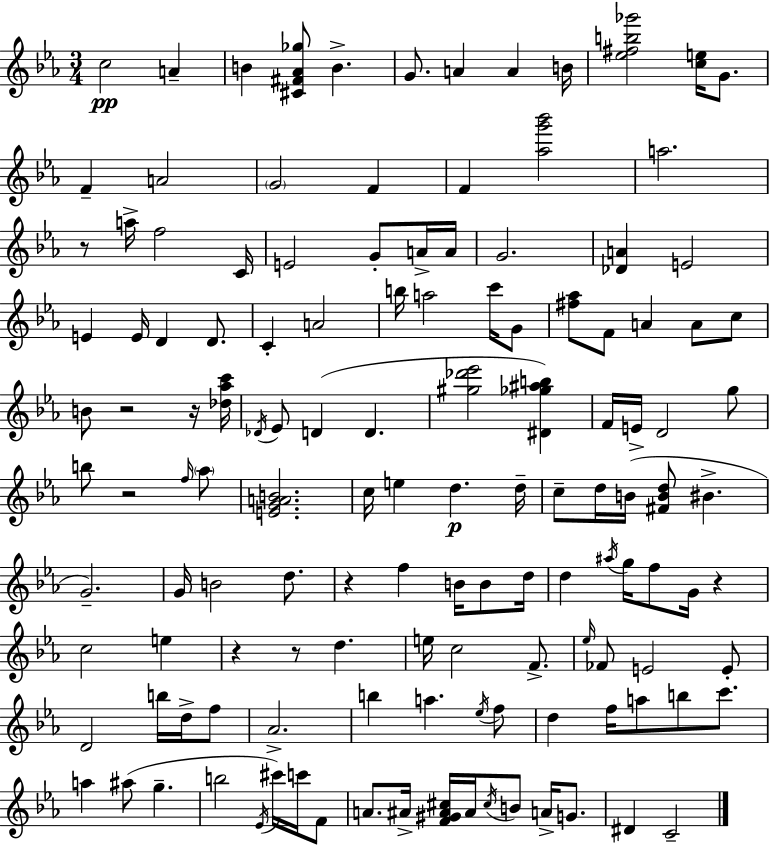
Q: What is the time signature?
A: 3/4